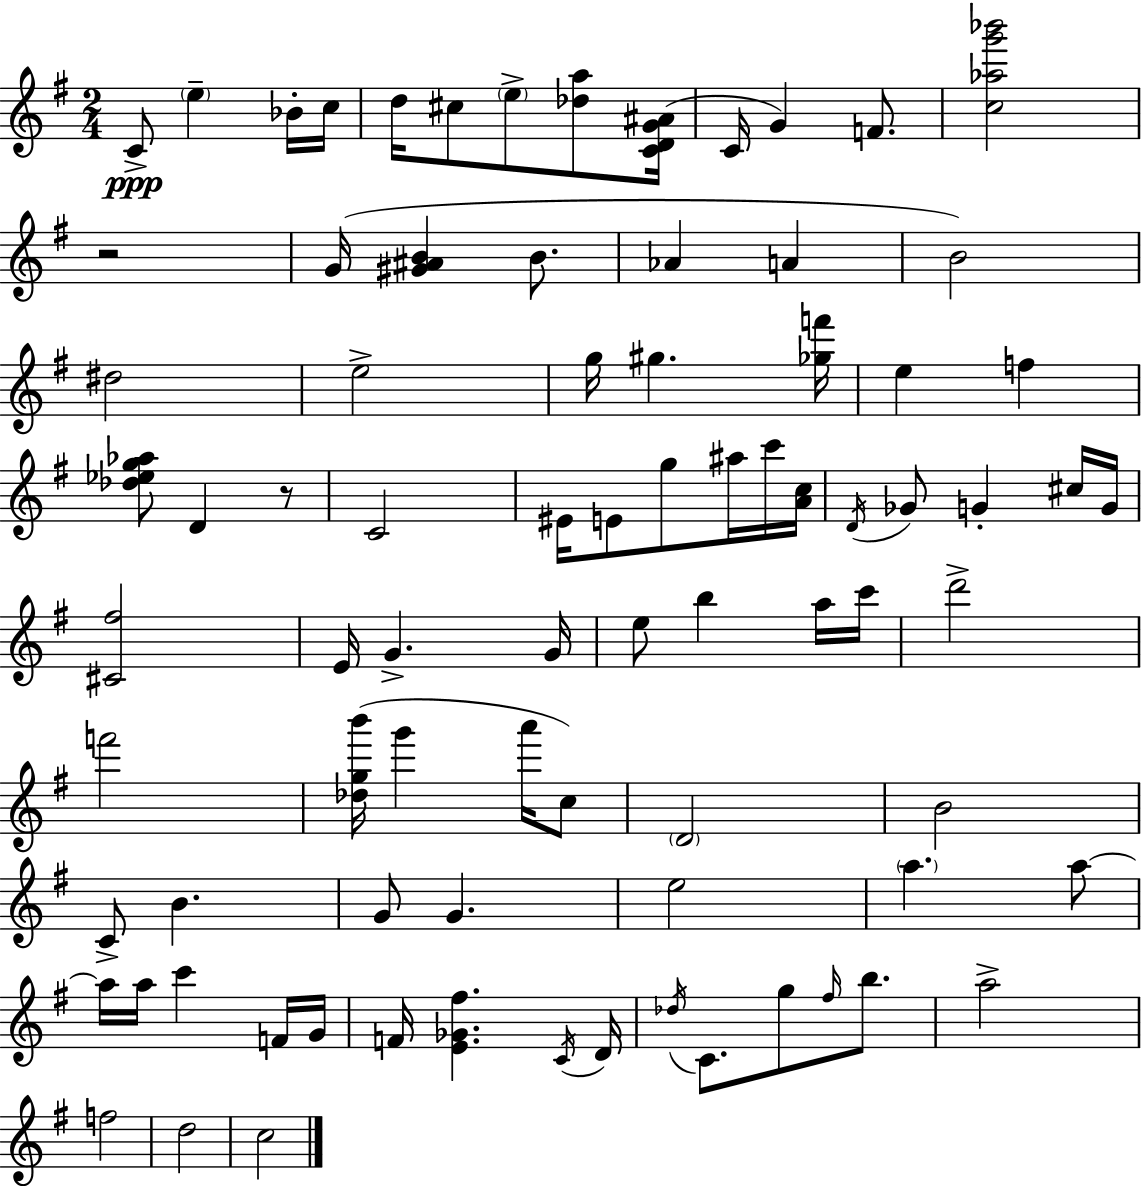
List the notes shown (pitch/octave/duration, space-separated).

C4/e E5/q Bb4/s C5/s D5/s C#5/e E5/e [Db5,A5]/e [C4,D4,G4,A#4]/s C4/s G4/q F4/e. [C5,Ab5,G6,Bb6]/h R/h G4/s [G#4,A#4,B4]/q B4/e. Ab4/q A4/q B4/h D#5/h E5/h G5/s G#5/q. [Gb5,F6]/s E5/q F5/q [Db5,Eb5,G5,Ab5]/e D4/q R/e C4/h E#4/s E4/e G5/e A#5/s C6/s [A4,C5]/s {D4/s} Gb4/e G4/q C#5/s G4/s [C#4,F#5]/h E4/s G4/q. G4/s E5/e B5/q A5/s C6/s D6/h F6/h [Db5,G5,B6]/s G6/q A6/s C5/e D4/h B4/h C4/e B4/q. G4/e G4/q. E5/h A5/q. A5/e A5/s A5/s C6/q F4/s G4/s F4/s [E4,Gb4,F#5]/q. {C4/s} D4/s {Db5/s} C4/e. G5/e {F#5/s} B5/e. A5/h F5/h D5/h C5/h